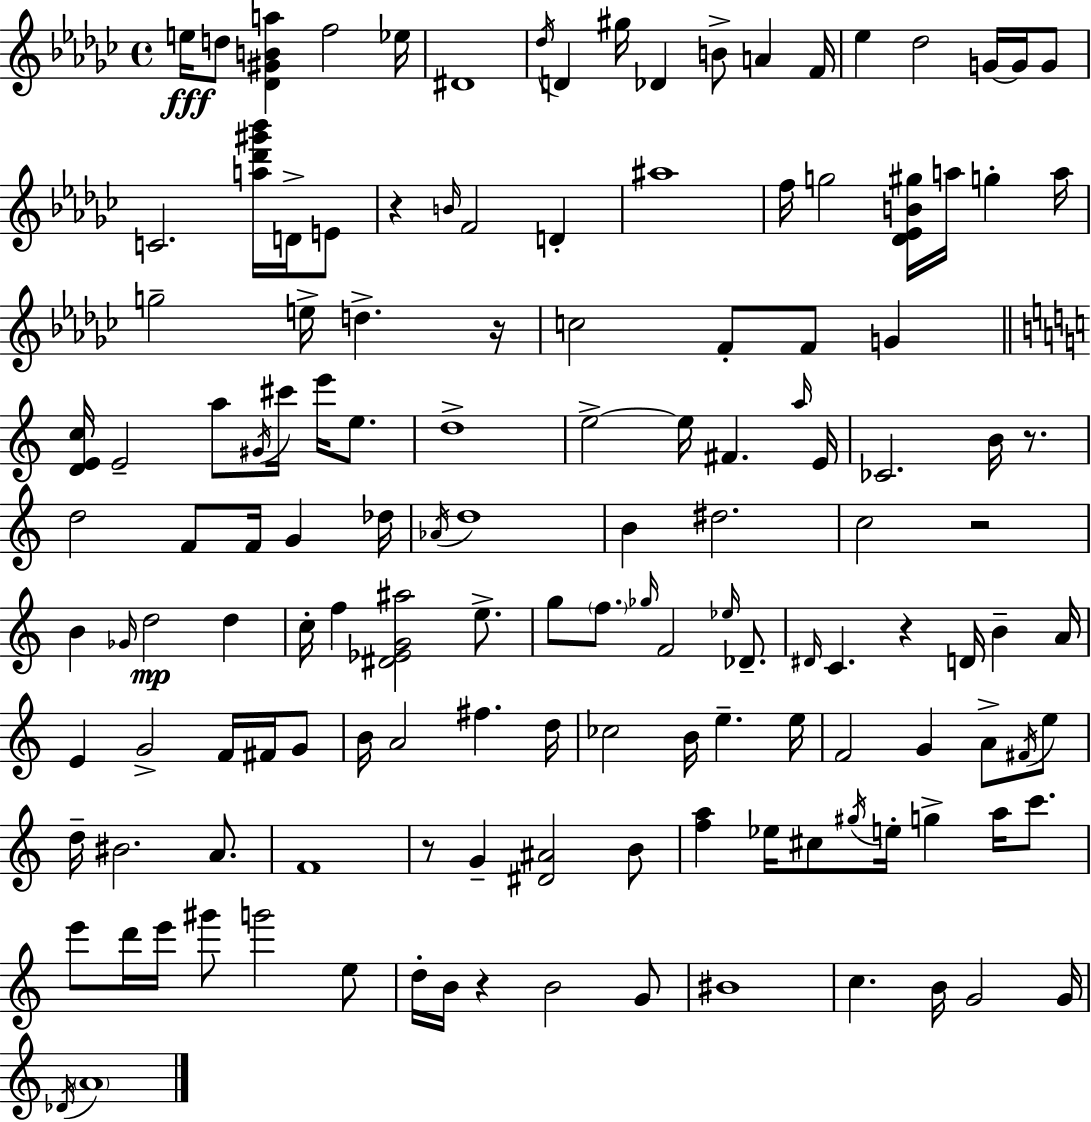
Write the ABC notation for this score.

X:1
T:
M:C
L:1/8
K:Ebm
!fff!=e/2 =d [_D^G=B=a]2 f4 _e/2 | ^D8 | {/d/2} =D2 ^g/2 _D2 !accent!=B =A2 F/2 | e2 d4 =G/2- =G/2 =G |
=C6 [=ad'^g'b']/2 !accent!=D/2 =E | z2 {=B/2} F4 .=D2 | ^a8 | f/2 =g4 [DE=B^g]/2 =a/2 .=g2 =a/2 |
!tenuto!=g4 !accent!=e/2 !accent!=d3 z/2 | =c4 .F F =G2 ||
K:Am
[DEc]/2 !tenuto!E4 a {/^G/2} ^c'/2 e'/2 e3/2 | !accent!d8 | !accent!e4- e/2 ^F3 {a/2} E/2 | _C6 B/2 z3/2 |
d4 F F/2 G2 _d/2 | {/_A/2} d8 | B2 ^d6 | c4 z4 |
B2 {_G/2} !mp!d4 d2 | .c/2 f2 [^D_EG^a]4 !accent!=e3/2 | g f3/2 {_g/2} F4 {_e/2} !tenuto!_D3/2 | {^D/2} C3 z2 =D/2 !tenuto!B2 A/2 |
E2 !accent!G4 F/2 ^F/2 G | B/2 A4 ^f3 d/2 | _c4 B/2 !tenuto!e3 e/2 | F4 G2 !accent!A {/^F/2} e |
!tenuto!d/2 ^B6 A3/2 | F8 | z !tenuto!G2 [^D^A]4 B | [fa]2 _e/2 ^c {/^g/2} .=e/2 !accent!=g2 a/2 =c'3/2 |
e' d'/2 e'/2 ^g' =g'4 e | .d/2 B/2 z2 B4 G | ^B8 | c3 B/2 G4 G/2 |
{/_D/2} A8 |]